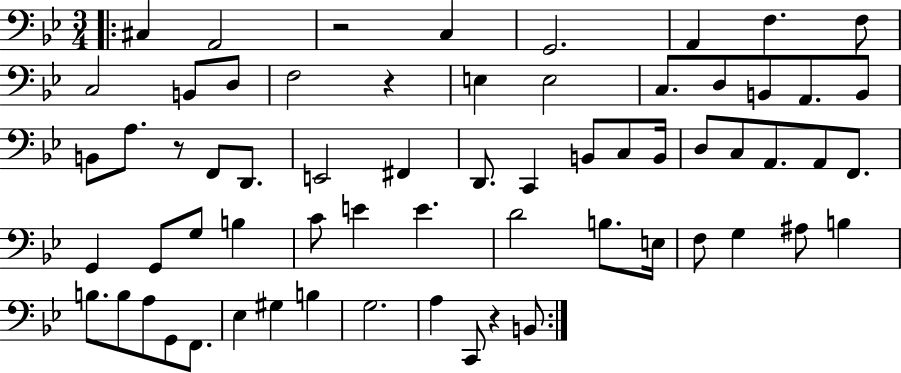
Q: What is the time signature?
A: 3/4